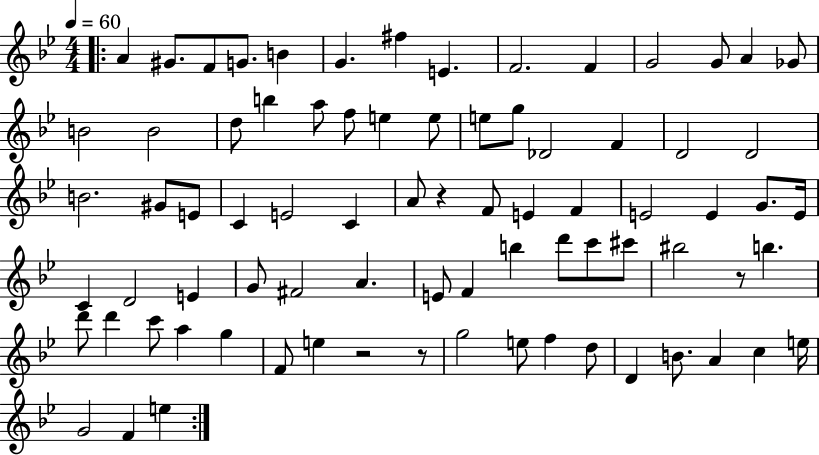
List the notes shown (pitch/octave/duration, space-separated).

A4/q G#4/e. F4/e G4/e. B4/q G4/q. F#5/q E4/q. F4/h. F4/q G4/h G4/e A4/q Gb4/e B4/h B4/h D5/e B5/q A5/e F5/e E5/q E5/e E5/e G5/e Db4/h F4/q D4/h D4/h B4/h. G#4/e E4/e C4/q E4/h C4/q A4/e R/q F4/e E4/q F4/q E4/h E4/q G4/e. E4/s C4/q D4/h E4/q G4/e F#4/h A4/q. E4/e F4/q B5/q D6/e C6/e C#6/e B#5/h R/e B5/q. D6/e D6/q C6/e A5/q G5/q F4/e E5/q R/h R/e G5/h E5/e F5/q D5/e D4/q B4/e. A4/q C5/q E5/s G4/h F4/q E5/q